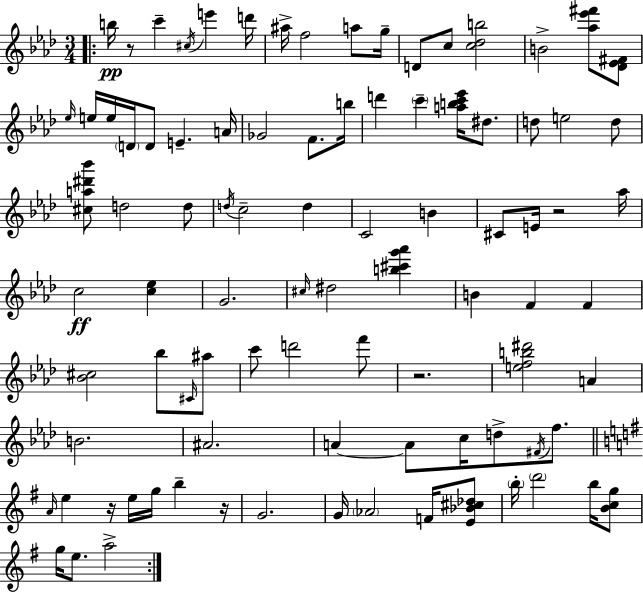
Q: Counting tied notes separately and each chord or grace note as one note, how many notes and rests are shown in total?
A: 91